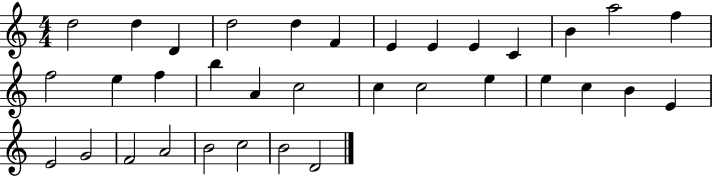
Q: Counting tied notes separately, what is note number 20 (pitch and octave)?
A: C5